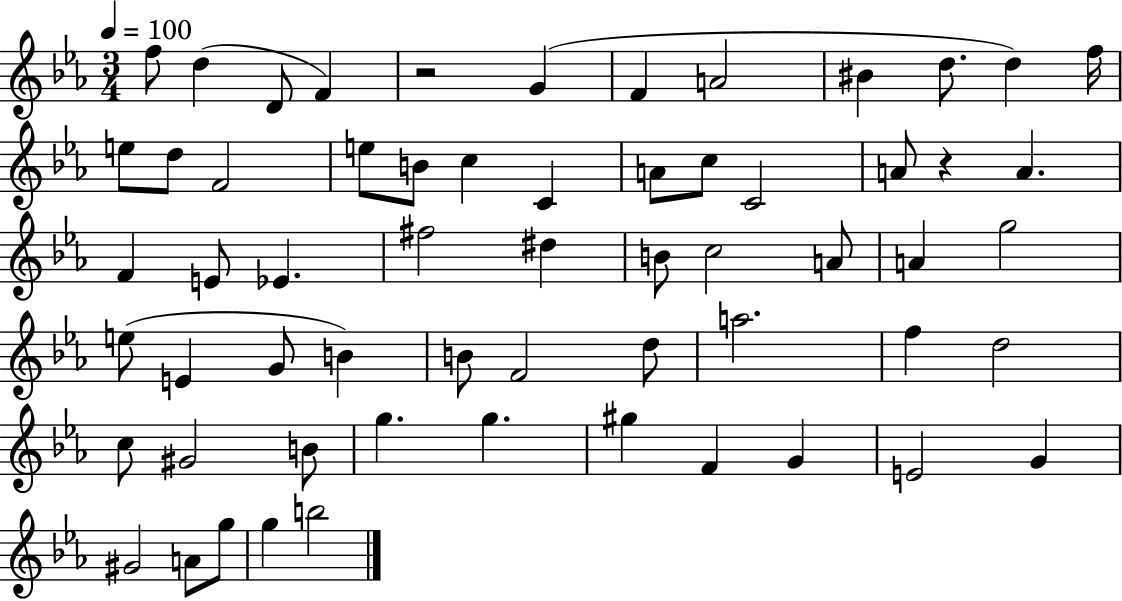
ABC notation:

X:1
T:
M:3/4
L:1/8
Q:1/4=100
K:Eb
f (d2 D F2) | z4 (G2 | F2 =A4 | ^B2 d3/2 d2) f/2 |
=e d F4 | =e =B c2 C2 | =A c C4 | =A z2 =A3 |
F2 =E _E3 | ^f4 ^d2 | =B c4 =A | =A2 g4 |
(=e =E2 G =B2) | =B F4 d | =a6 | f2 d4 |
c ^G4 =B | g3 g3 | ^g2 F2 =G2 | =E4 G2 |
^G4 =A =g | g2 =b4 |]